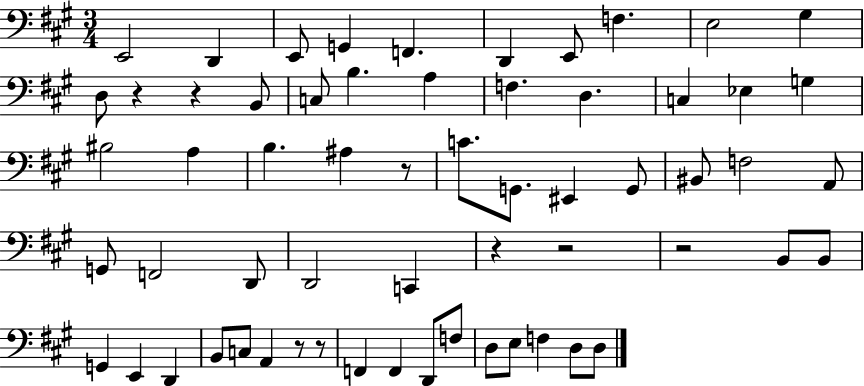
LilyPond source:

{
  \clef bass
  \numericTimeSignature
  \time 3/4
  \key a \major
  e,2 d,4 | e,8 g,4 f,4. | d,4 e,8 f4. | e2 gis4 | \break d8 r4 r4 b,8 | c8 b4. a4 | f4. d4. | c4 ees4 g4 | \break bis2 a4 | b4. ais4 r8 | c'8. g,8. eis,4 g,8 | bis,8 f2 a,8 | \break g,8 f,2 d,8 | d,2 c,4 | r4 r2 | r2 b,8 b,8 | \break g,4 e,4 d,4 | b,8 c8 a,4 r8 r8 | f,4 f,4 d,8 f8 | d8 e8 f4 d8 d8 | \break \bar "|."
}